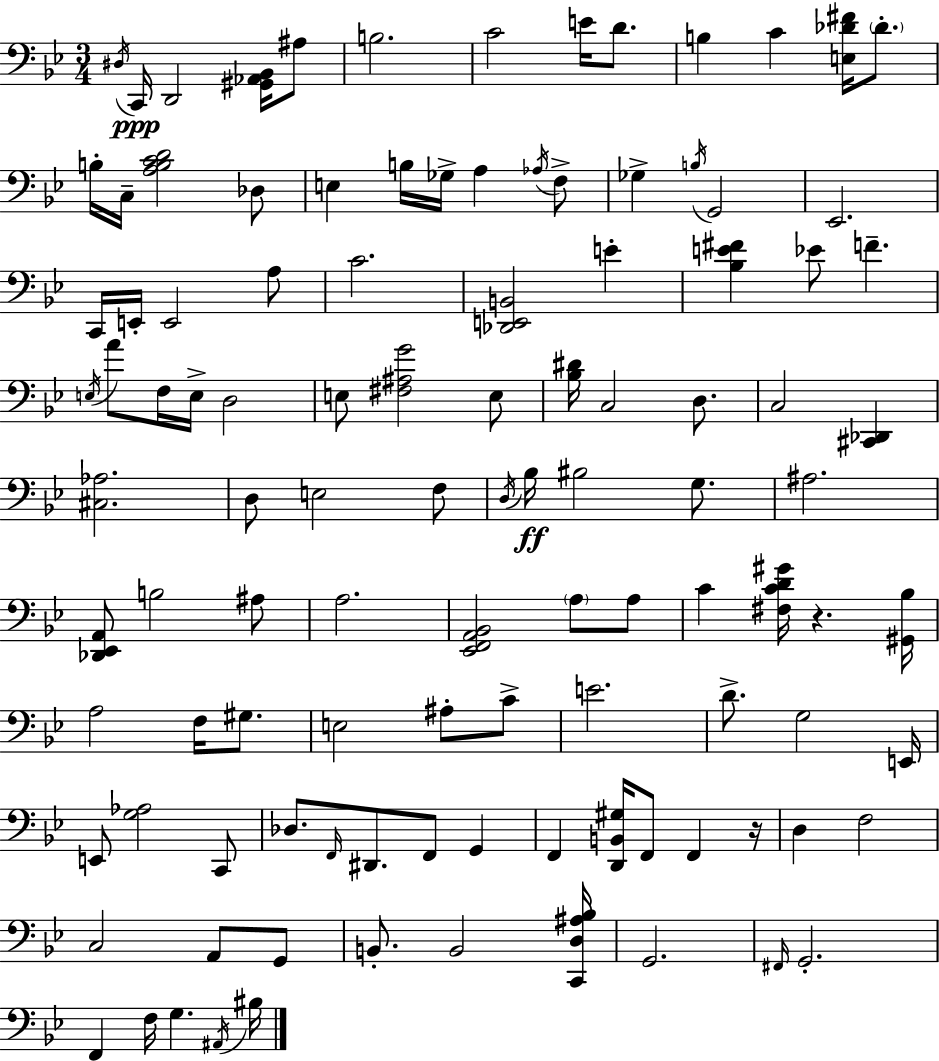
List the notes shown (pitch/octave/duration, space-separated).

{D#3/s} C2/s D2/h [G#2,Ab2,Bb2]/s A#3/e B3/h. C4/h E4/s D4/e. B3/q C4/q [E3,Db4,F#4]/s Db4/e. B3/s C3/s [A3,B3,C4,D4]/h Db3/e E3/q B3/s Gb3/s A3/q {Ab3/s} F3/e Gb3/q {B3/s} G2/h Eb2/h. C2/s E2/s E2/h A3/e C4/h. [Db2,E2,B2]/h E4/q [Bb3,E4,F#4]/q Eb4/e F4/q. {E3/s} A4/e F3/s E3/s D3/h E3/e [F#3,A#3,G4]/h E3/e [Bb3,D#4]/s C3/h D3/e. C3/h [C#2,Db2]/q [C#3,Ab3]/h. D3/e E3/h F3/e {D3/s} Bb3/s B#3/h G3/e. A#3/h. [Db2,Eb2,A2]/e B3/h A#3/e A3/h. [Eb2,F2,A2,Bb2]/h A3/e A3/e C4/q [F#3,C4,D4,G#4]/s R/q. [G#2,Bb3]/s A3/h F3/s G#3/e. E3/h A#3/e C4/e E4/h. D4/e. G3/h E2/s E2/e [G3,Ab3]/h C2/e Db3/e. {F2/s} D#2/e. F2/e G2/q F2/q [D2,B2,G#3]/s F2/e F2/q R/s D3/q F3/h C3/h A2/e G2/e B2/e. B2/h [C2,D3,A#3,Bb3]/s G2/h. {F#2/s} G2/h. F2/q F3/s G3/q. {A#2/s} B#3/s